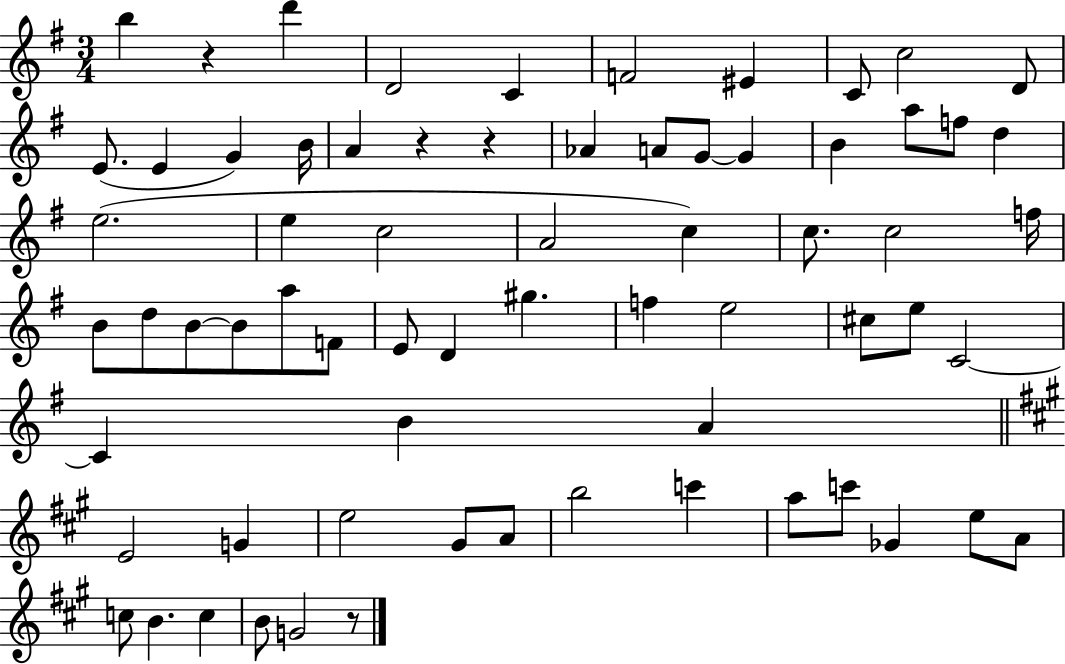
B5/q R/q D6/q D4/h C4/q F4/h E#4/q C4/e C5/h D4/e E4/e. E4/q G4/q B4/s A4/q R/q R/q Ab4/q A4/e G4/e G4/q B4/q A5/e F5/e D5/q E5/h. E5/q C5/h A4/h C5/q C5/e. C5/h F5/s B4/e D5/e B4/e B4/e A5/e F4/e E4/e D4/q G#5/q. F5/q E5/h C#5/e E5/e C4/h C4/q B4/q A4/q E4/h G4/q E5/h G#4/e A4/e B5/h C6/q A5/e C6/e Gb4/q E5/e A4/e C5/e B4/q. C5/q B4/e G4/h R/e